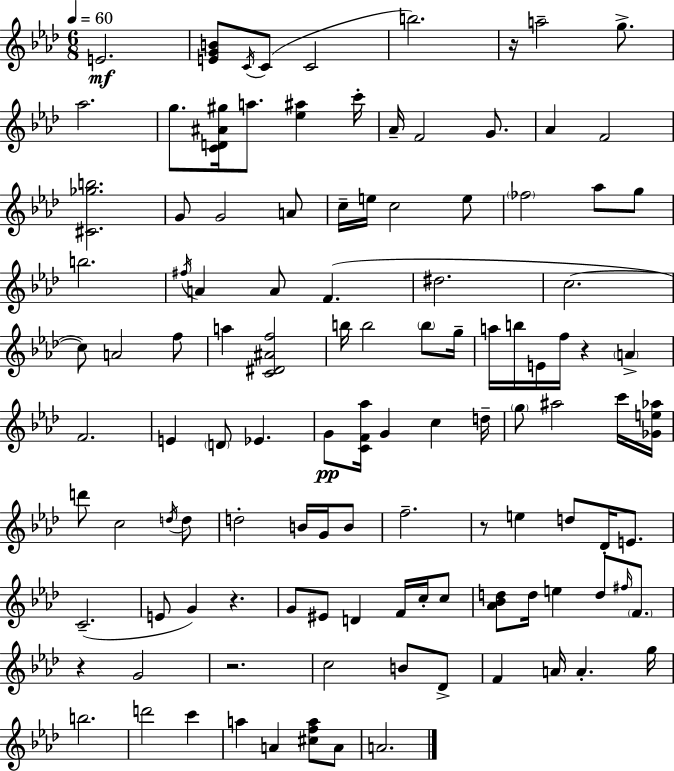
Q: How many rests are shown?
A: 6